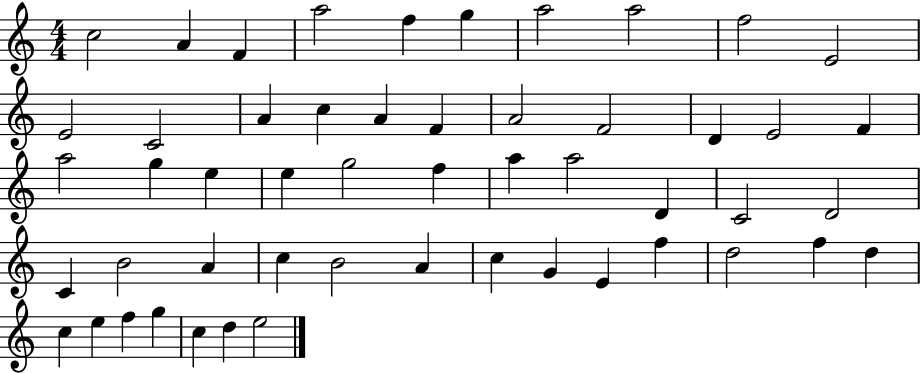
{
  \clef treble
  \numericTimeSignature
  \time 4/4
  \key c \major
  c''2 a'4 f'4 | a''2 f''4 g''4 | a''2 a''2 | f''2 e'2 | \break e'2 c'2 | a'4 c''4 a'4 f'4 | a'2 f'2 | d'4 e'2 f'4 | \break a''2 g''4 e''4 | e''4 g''2 f''4 | a''4 a''2 d'4 | c'2 d'2 | \break c'4 b'2 a'4 | c''4 b'2 a'4 | c''4 g'4 e'4 f''4 | d''2 f''4 d''4 | \break c''4 e''4 f''4 g''4 | c''4 d''4 e''2 | \bar "|."
}